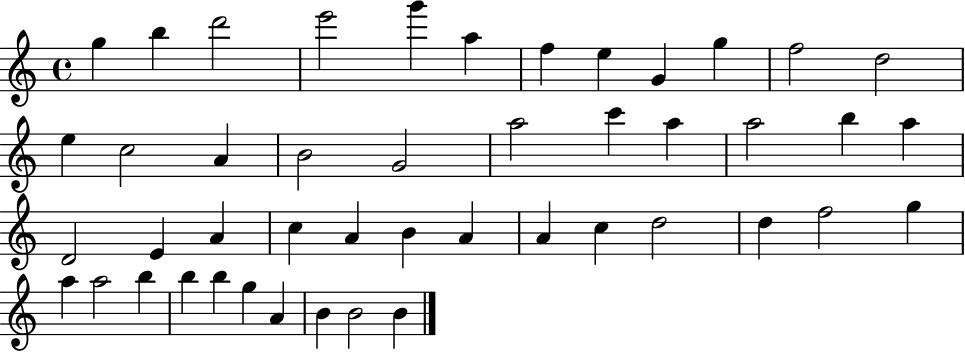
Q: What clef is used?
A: treble